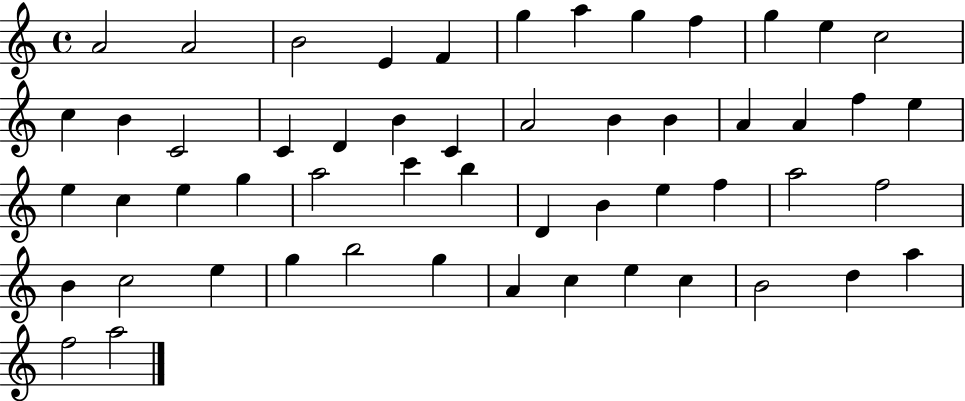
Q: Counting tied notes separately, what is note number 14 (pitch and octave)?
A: B4